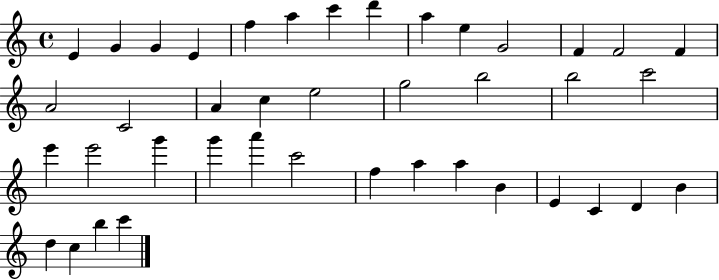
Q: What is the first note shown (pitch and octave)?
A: E4